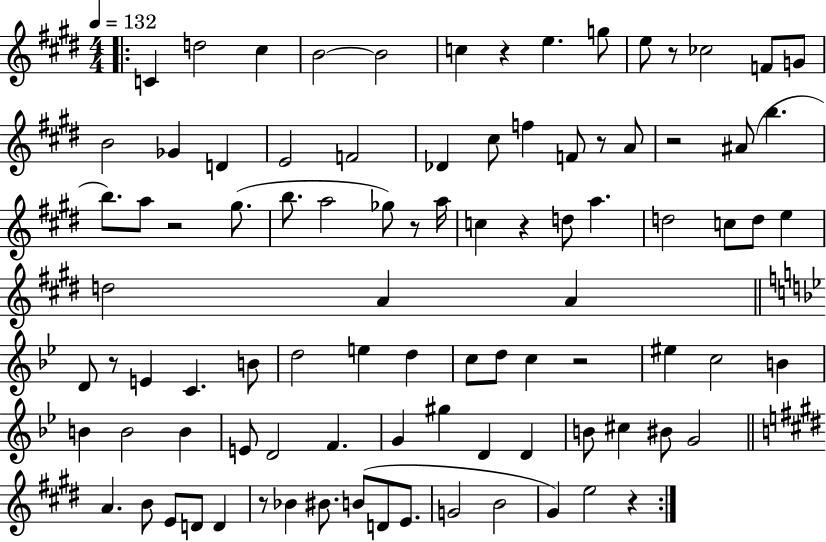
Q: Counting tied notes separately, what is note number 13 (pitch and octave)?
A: B4